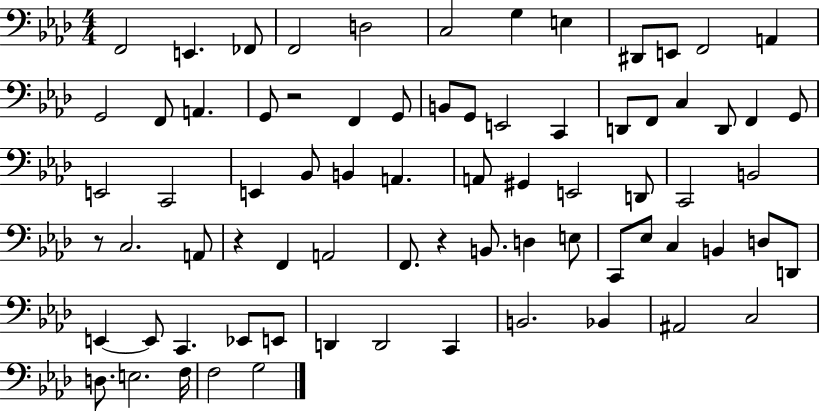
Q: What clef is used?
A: bass